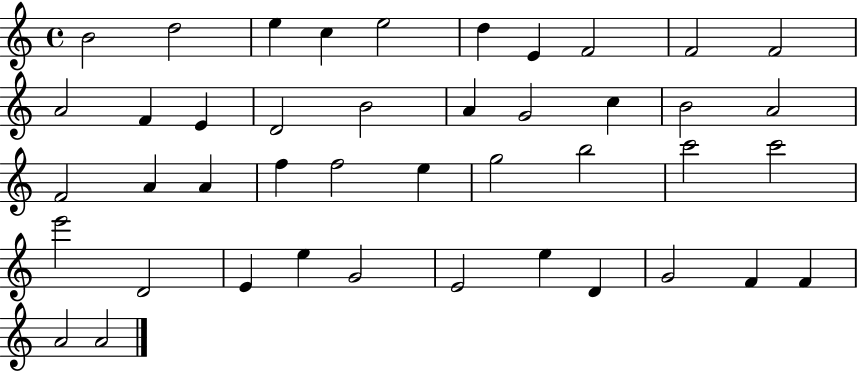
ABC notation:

X:1
T:
M:C
L:1/8
K:C
B4 d4 | e2 c2 e4 | d2 E2 F4 | F4 F4 |
A4 F2 E2 | D4 B4 | A2 G4 c2 | B4 A4 |
F4 A2 A2 | f2 f4 e2 | g4 b4 | c'4 c'4 |
e'4 D4 | E2 e2 G4 | E4 e2 D2 | G4 F2 F2 |
A4 A4 |]